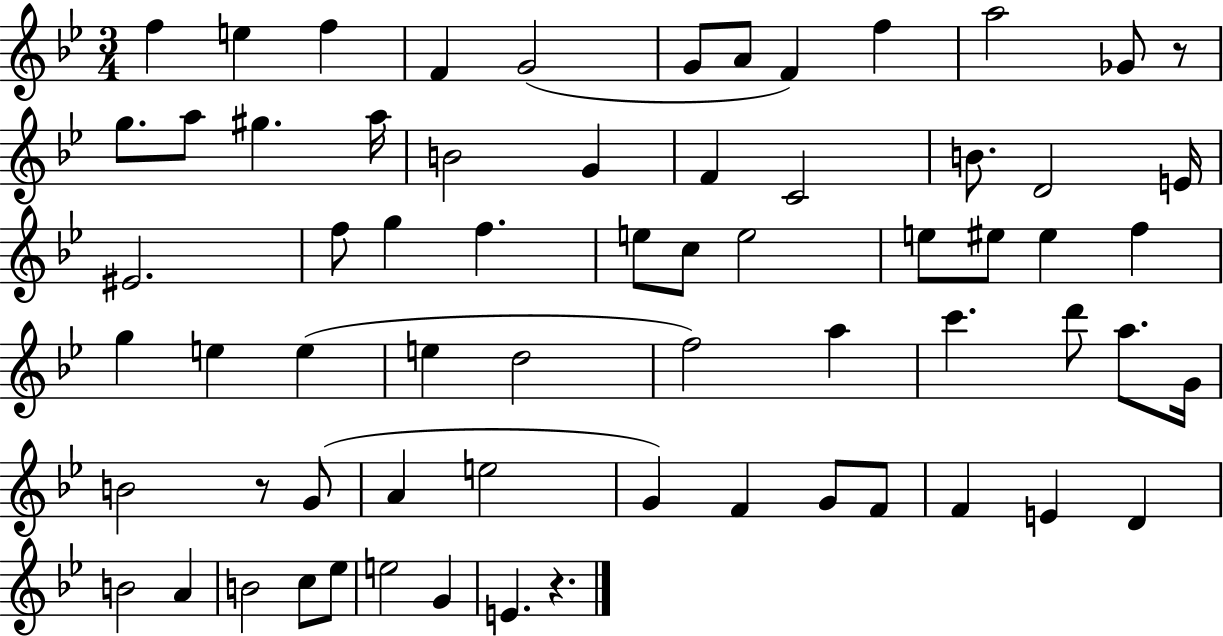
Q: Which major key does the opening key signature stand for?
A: Bb major